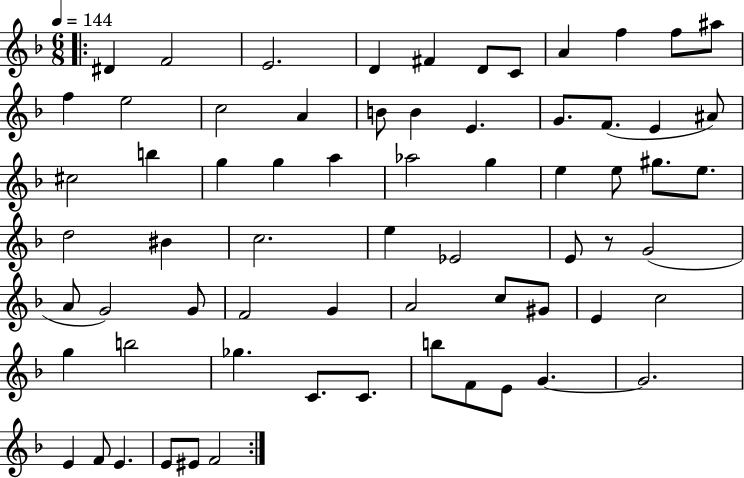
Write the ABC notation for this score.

X:1
T:
M:6/8
L:1/8
Q:1/4=144
K:F
|: ^D2 F4 | E6 | D2 ^F2 D C | A2 f2 f ^a |
f2 e4 | c4 A2 | =B =B2 E3 | G3/2 (F3/2 E2 ^A) |
^c4 =b2 | g2 g2 a2 | _a4 g2 | e2 e ^g3/2 e3/2 |
d4 ^B2 | c6 | e2 _E4 | E z (G4 |
A G4) G | F4 G2 | A4 c ^G | E2 c4 |
g2 =b4 | _g3 C3/2 C3/2 | =b F E G3- | G6 |
E2 F E3 | E ^E F4 :|